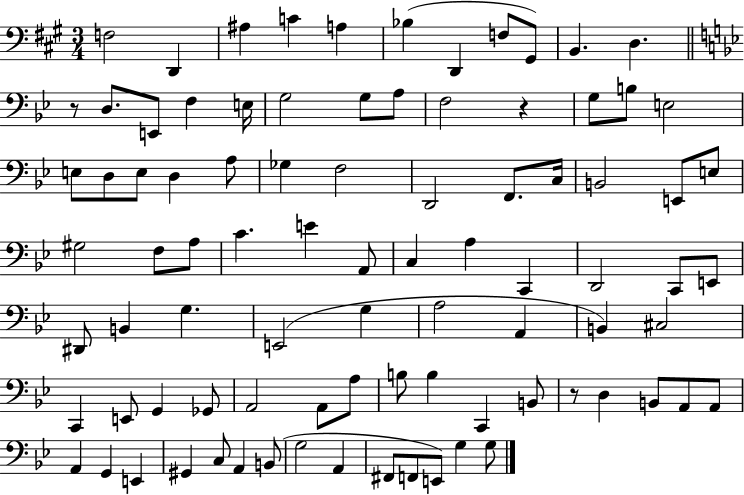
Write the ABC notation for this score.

X:1
T:
M:3/4
L:1/8
K:A clef=bass
=F,4 D,,2 | ^A,2 =C2 =A,2 | (_B,2 D,,2 =F, G,,) | B,,3 D,3 ||
K:Gm clef=bass
z D,3/2 =E,, F,2 =E,/2 | G,4 G, A, | F,4 z2 | G, =B, =E,4 |
=E, D, =E, D,2 A, | _G,2 F,4 | D,,4 F,,3/2 C,/2 | =B,,4 =E,, =E, |
^G,4 F, A, | C3 =E2 A,, | C,2 A,2 C,,2 | D,,4 C,, =E,, |
^D,, =B,,2 G,3 | (=E,,4 G,2 | A,4 A,,2 | =B,,2) ^C,4 |
C,,2 =E,, G,,2 _G,, | A,,4 A,, A, | =B, =B,2 C,,2 =B,, | z D,2 =B,, A,, A,, |
A,,2 G,,2 =E,,2 | ^G,,2 C, A,,2 (=B,, | G,4 A,,2 | ^F,, =F,, =E,,) G,2 G, |]